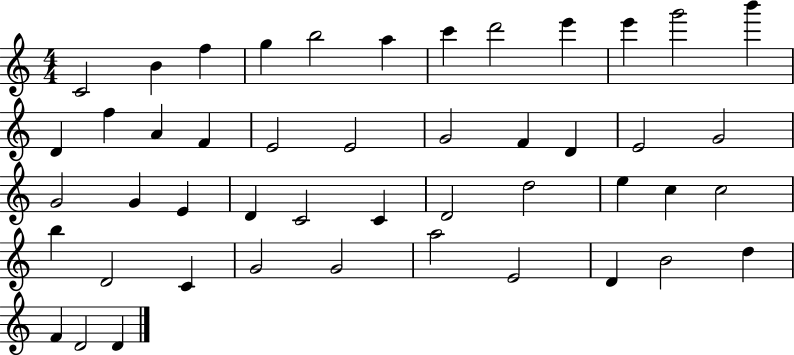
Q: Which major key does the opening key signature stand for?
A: C major